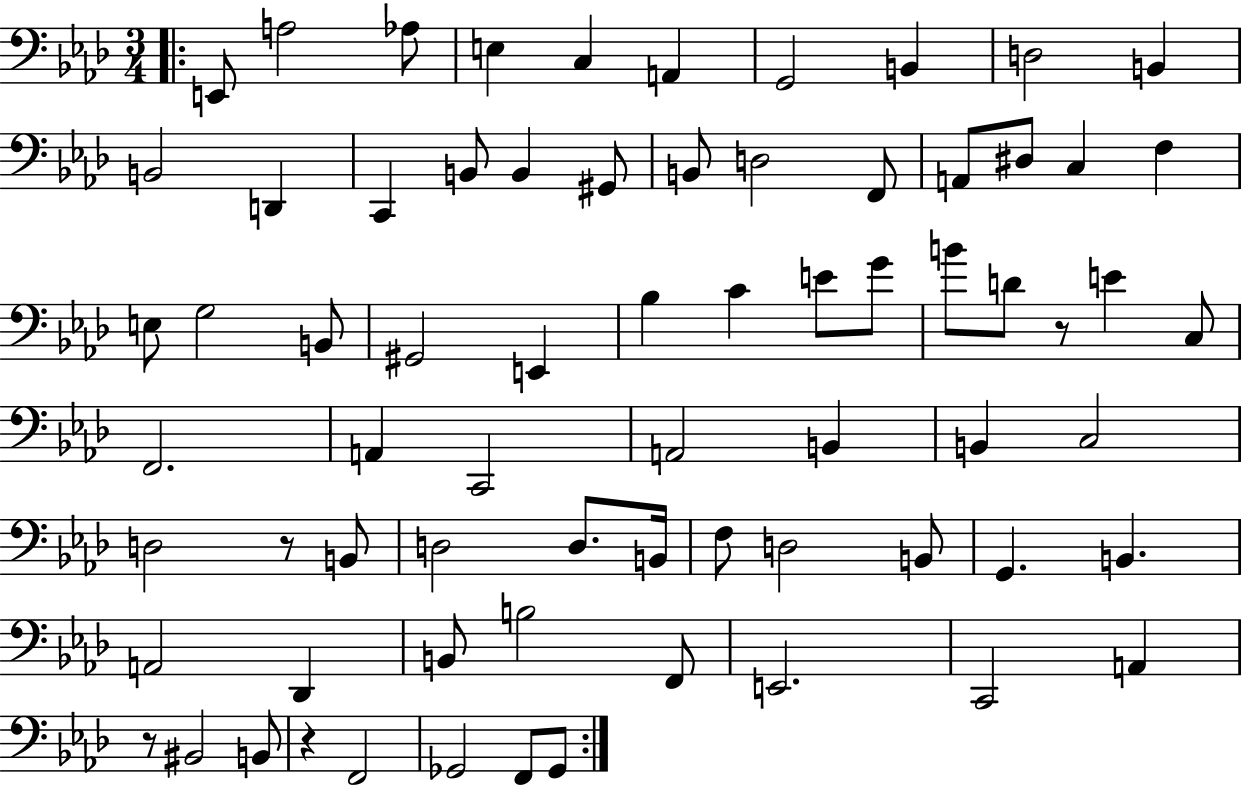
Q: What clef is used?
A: bass